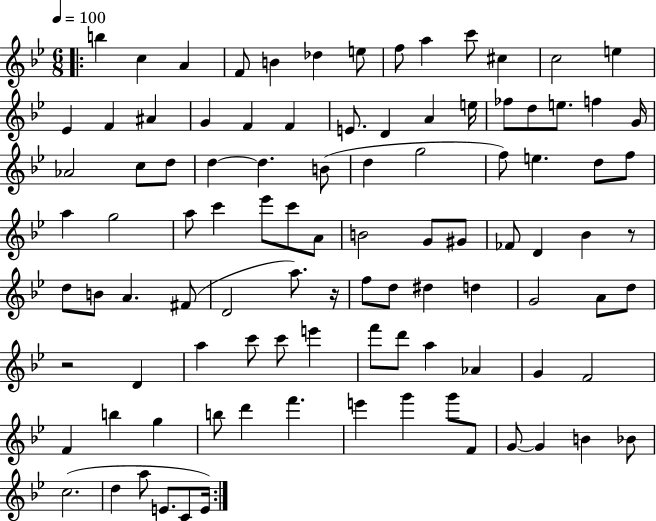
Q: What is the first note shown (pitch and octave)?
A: B5